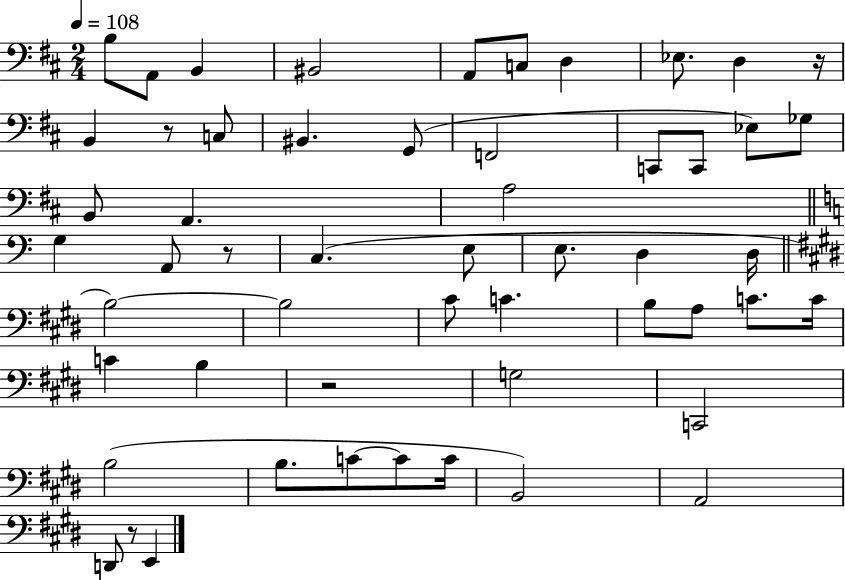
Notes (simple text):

B3/e A2/e B2/q B#2/h A2/e C3/e D3/q Eb3/e. D3/q R/s B2/q R/e C3/e B#2/q. G2/e F2/h C2/e C2/e Eb3/e Gb3/e B2/e A2/q. A3/h G3/q A2/e R/e C3/q. E3/e E3/e. D3/q D3/s B3/h B3/h C#4/e C4/q. B3/e A3/e C4/e. C4/s C4/q B3/q R/h G3/h C2/h B3/h B3/e. C4/e C4/e C4/s B2/h A2/h D2/e R/e E2/q